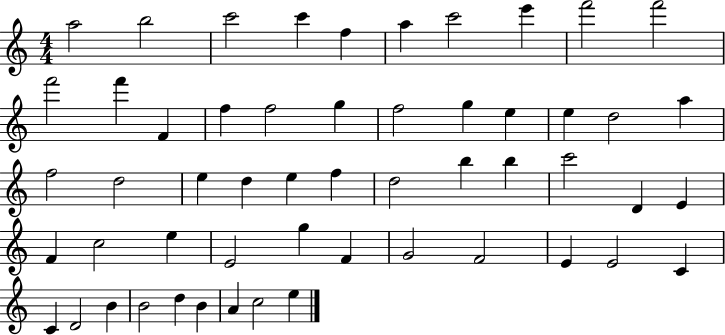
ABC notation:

X:1
T:
M:4/4
L:1/8
K:C
a4 b4 | c'4 c'2 f2 | a2 c'4 e'2 | f'4 f'4 |
f'4 f'2 F2 | f2 f4 g2 | f4 g2 e2 | e2 d4 a2 |
f4 d4 | e2 d2 e2 f2 | d4 b2 b2 | c'4 D2 E2 |
F2 c4 e2 | E4 g2 F2 | G4 F4 | E2 E4 C2 |
C2 D4 B2 | B4 d2 B2 | A2 c4 e2 |]